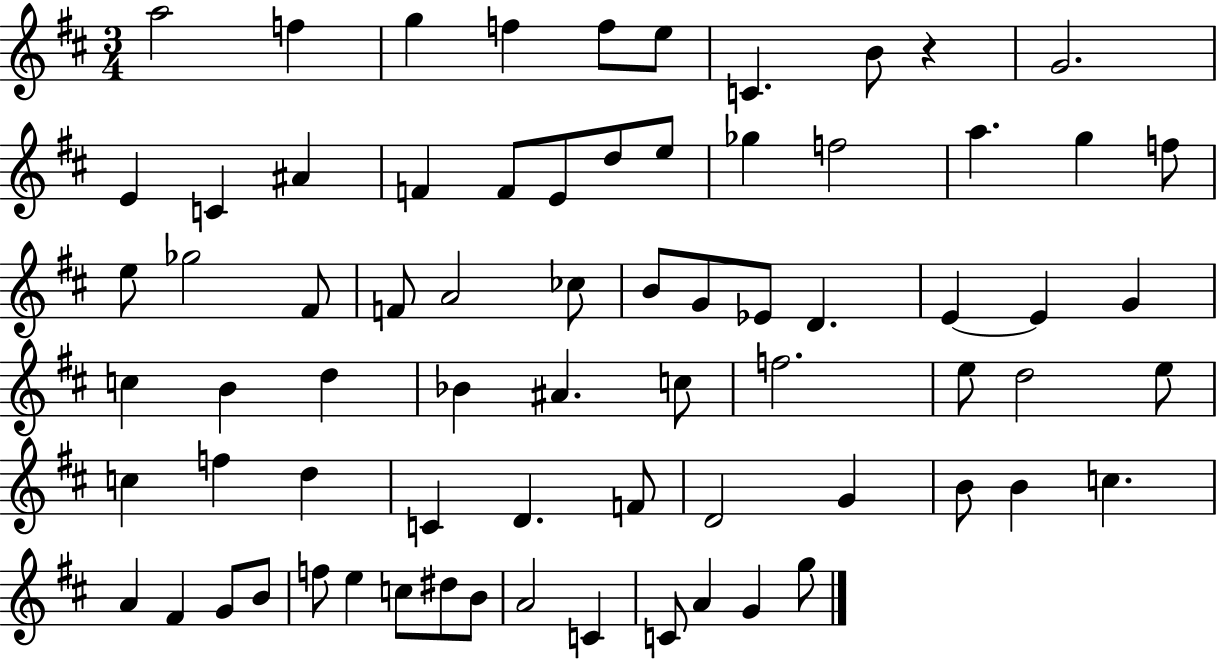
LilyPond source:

{
  \clef treble
  \numericTimeSignature
  \time 3/4
  \key d \major
  a''2 f''4 | g''4 f''4 f''8 e''8 | c'4. b'8 r4 | g'2. | \break e'4 c'4 ais'4 | f'4 f'8 e'8 d''8 e''8 | ges''4 f''2 | a''4. g''4 f''8 | \break e''8 ges''2 fis'8 | f'8 a'2 ces''8 | b'8 g'8 ees'8 d'4. | e'4~ e'4 g'4 | \break c''4 b'4 d''4 | bes'4 ais'4. c''8 | f''2. | e''8 d''2 e''8 | \break c''4 f''4 d''4 | c'4 d'4. f'8 | d'2 g'4 | b'8 b'4 c''4. | \break a'4 fis'4 g'8 b'8 | f''8 e''4 c''8 dis''8 b'8 | a'2 c'4 | c'8 a'4 g'4 g''8 | \break \bar "|."
}